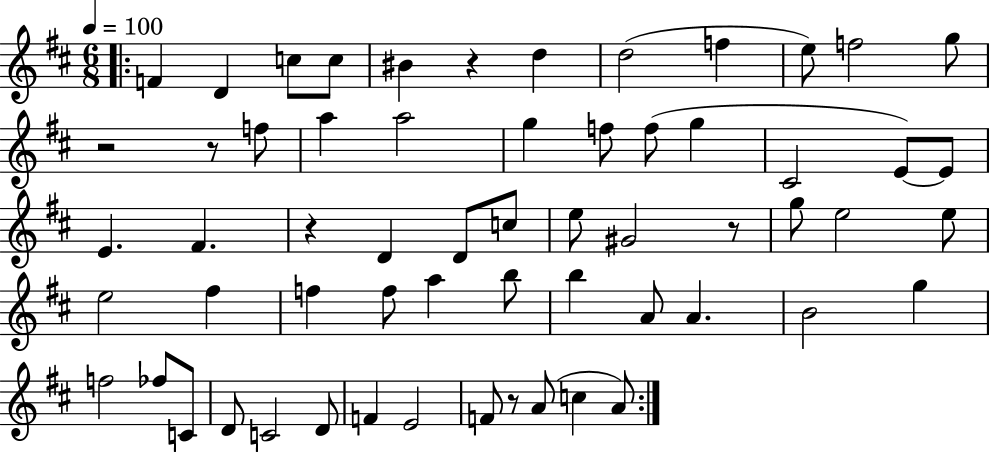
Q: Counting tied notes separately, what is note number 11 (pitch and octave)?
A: G5